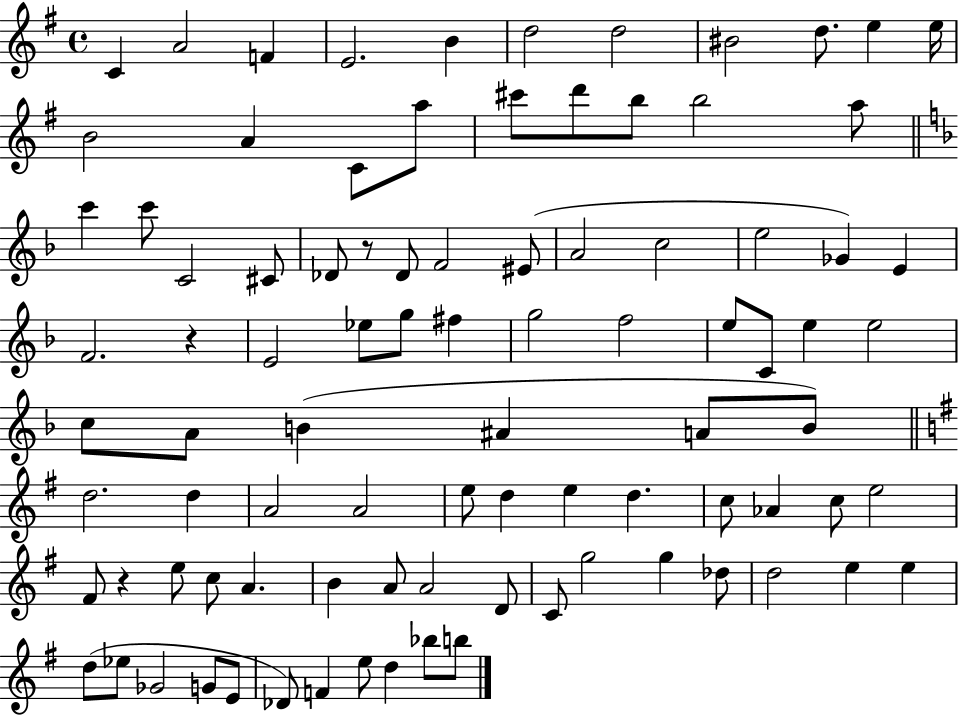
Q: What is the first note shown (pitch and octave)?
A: C4